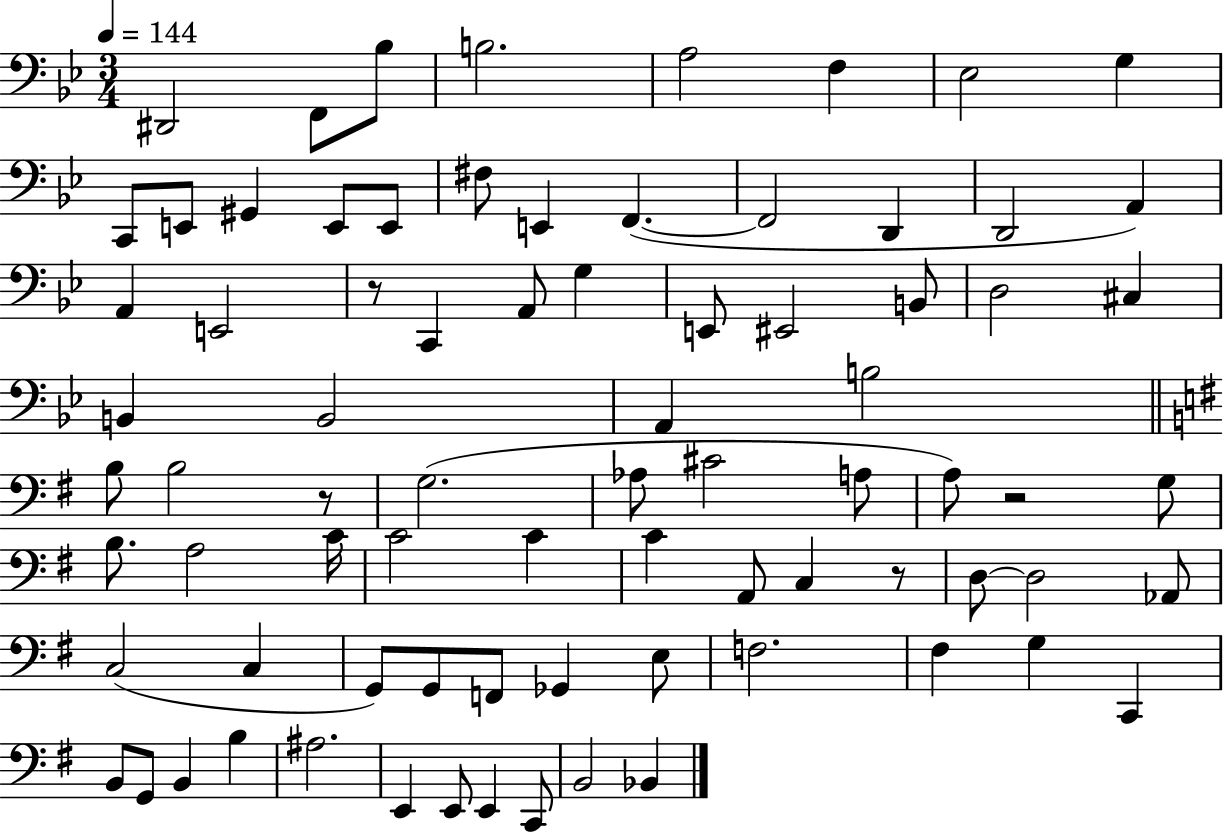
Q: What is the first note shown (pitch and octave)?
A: D#2